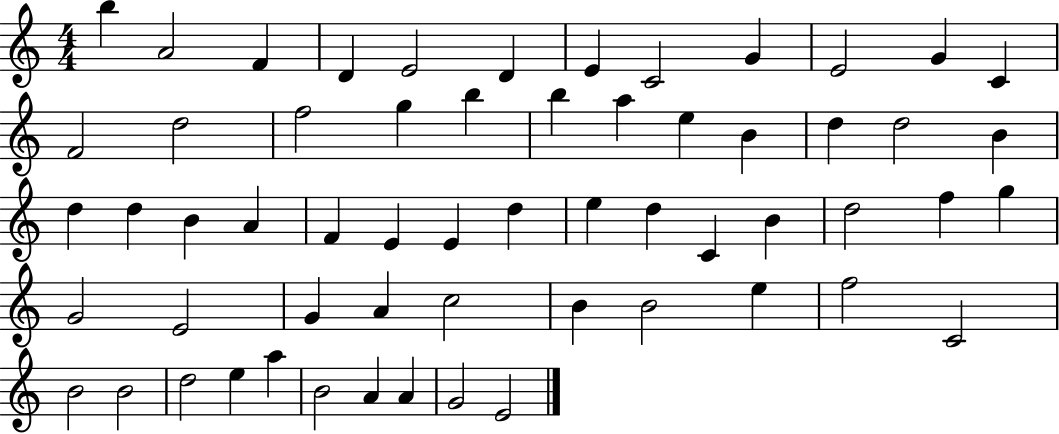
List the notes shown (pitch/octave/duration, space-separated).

B5/q A4/h F4/q D4/q E4/h D4/q E4/q C4/h G4/q E4/h G4/q C4/q F4/h D5/h F5/h G5/q B5/q B5/q A5/q E5/q B4/q D5/q D5/h B4/q D5/q D5/q B4/q A4/q F4/q E4/q E4/q D5/q E5/q D5/q C4/q B4/q D5/h F5/q G5/q G4/h E4/h G4/q A4/q C5/h B4/q B4/h E5/q F5/h C4/h B4/h B4/h D5/h E5/q A5/q B4/h A4/q A4/q G4/h E4/h